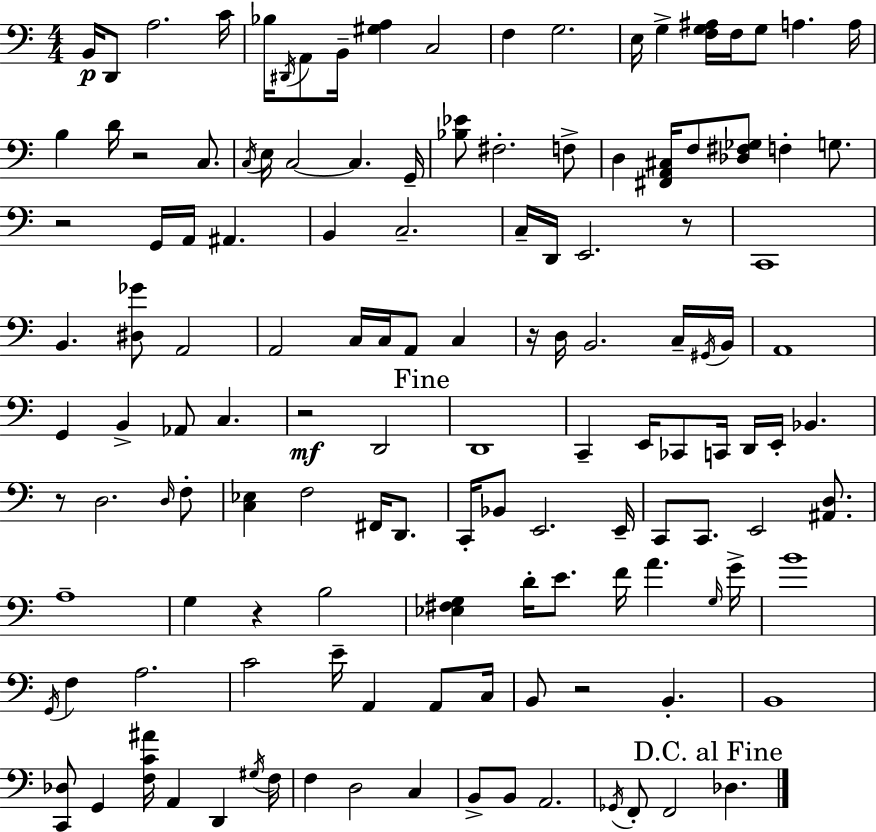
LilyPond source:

{
  \clef bass
  \numericTimeSignature
  \time 4/4
  \key c \major
  b,16\p d,8 a2. c'16 | bes16 \acciaccatura { dis,16 } a,8 b,16-- <gis a>4 c2 | f4 g2. | e16 g4-> <f g ais>16 f16 g8 a4. a16 | \break b4 d'16 r2 c8. | \acciaccatura { c16 } e16 c2~ c4. g,16-- | <bes ees'>8 fis2.-. f8-> | d4 <fis, a, cis>16 f8 <des fis ges>8 f4-. g8. | \break r2 g,16 a,16 ais,4. | b,4 c2.-- | c16-- d,16 e,2. r8 | c,1 | \break b,4. <dis ges'>8 a,2 | a,2 c16 c16 a,8 c4 | r16 d16 b,2. c16-- \acciaccatura { gis,16 } b,16 | a,1 | \break g,4 b,4-> aes,8 c4. | r2\mf d,2 | \once \override Score.RehearsalMark.break-visibility = #begin-of-line-invisible \once \override Score.RehearsalMark.self-alignment-X = #RIGHT \mark "Fine" d,1 | c,4-- e,16 ces,8 c,16 d,16 e,16-. bes,4. | \break r8 d2. \grace { d16 } f8-. | <c ees>4 f2 fis,16 d,8. | c,16-. bes,8 e,2. e,16-- | c,8 c,8. e,2 <ais, d>8. | \break a1-- | g4 r4 b2 | <ees fis g>4 d'16-. e'8. f'16 a'4. \grace { g16 } g'16-> | b'1 | \break \acciaccatura { g,16 } f4 a2. | c'2 e'16-- a,4 a,8 c16 | b,8 r2 b,4.-. | b,1 | \break <c, des>8 g,4 <f c' ais'>16 a,4 d,4 \acciaccatura { gis16 } f16 | f4 d2 c4 | b,8-> b,8 a,2. | \acciaccatura { ges,16 } f,8-. f,2 des4. | \break \once \override Score.RehearsalMark.break-visibility = #begin-of-line-invisible \once \override Score.RehearsalMark.self-alignment-X = #RIGHT \mark "D.C. al Fine" \bar "|."
}